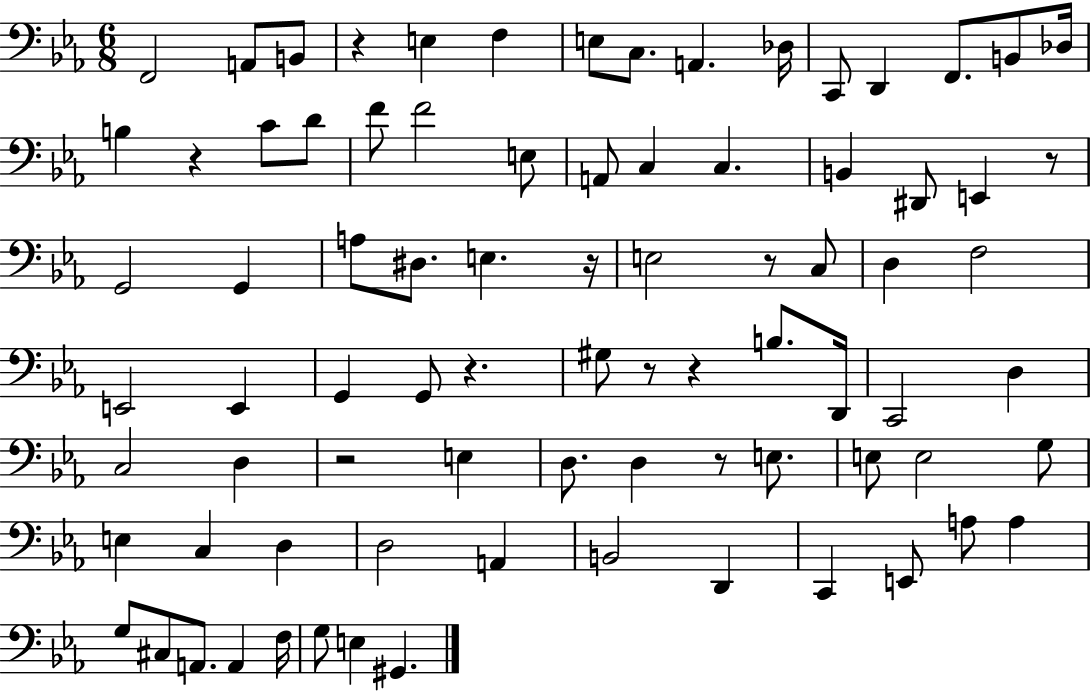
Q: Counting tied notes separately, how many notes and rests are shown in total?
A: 82